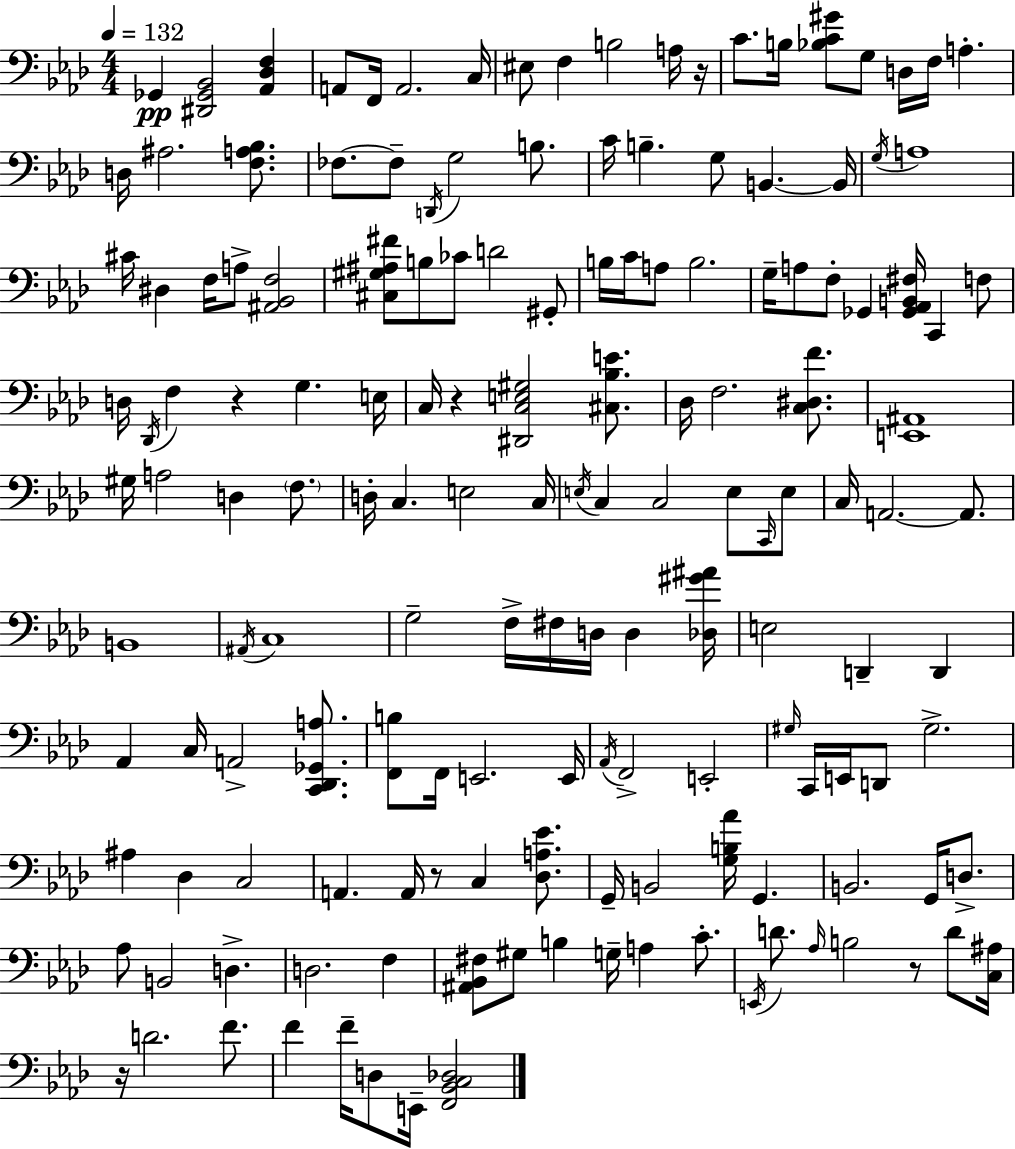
{
  \clef bass
  \numericTimeSignature
  \time 4/4
  \key aes \major
  \tempo 4 = 132
  ges,4\pp <dis, ges, bes,>2 <aes, des f>4 | a,8 f,16 a,2. c16 | eis8 f4 b2 a16 r16 | c'8. b16 <bes c' gis'>8 g8 d16 f16 a4.-. | \break d16 ais2. <f a bes>8. | fes8.~ fes8-- \acciaccatura { d,16 } g2 b8. | c'16 b4.-- g8 b,4.~ b,16 | \acciaccatura { g16 } a1 | \break cis'16 dis4 f16 a8-> <ais, bes, f>2 | <cis gis ais fis'>8 b8 ces'8 d'2 gis,8-. | b16 c'16 a8 b2. | g16-- a8 f8-. ges,4 <ges, aes, b, fis>16 c,4 f8 | \break d16 \acciaccatura { des,16 } f4 r4 g4. e16 | c16 r4 <dis, c e gis>2 <cis bes e'>8. | des16 f2. <c dis f'>8. | <e, ais,>1 | \break gis16 a2 d4 \parenthesize f8. | d16-. c4. e2 c16 | \acciaccatura { e16 } c4 c2 e8 \grace { c,16 } e8 | c16 a,2.~ a,8. | \break b,1 | \acciaccatura { ais,16 } c1 | g2-- f16-> fis16 d16 d4 <des gis' ais'>16 | e2 d,4-- d,4 | \break aes,4 c16 a,2-> <c, des, ges, a>8. | <f, b>8 f,16 e,2. e,16 | \acciaccatura { aes,16 } f,2-> e,2-. | \grace { gis16 } c,16 e,16 d,8 gis2.-> | \break ais4 des4 c2 | a,4. a,16 r8 c4 <des a ees'>8. | g,16-- b,2 <g b aes'>16 g,4. | b,2. g,16 d8.-> | \break aes8 b,2 d4.-> | d2. f4 | <ais, bes, fis>8 gis8 b4 g16-- a4 c'8.-. | \acciaccatura { e,16 } d'8. \grace { aes16 } b2 r8 d'8 <c ais>16 | \break r16 d'2. f'8. | f'4 f'16-- d8 e,16-- <f, bes, c des>2 | \bar "|."
}